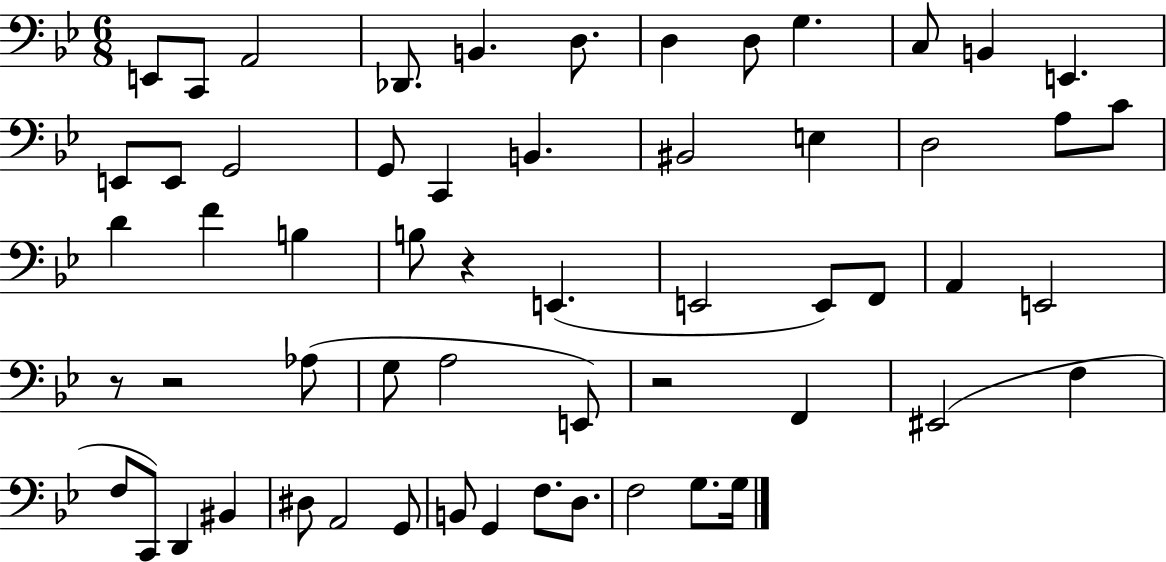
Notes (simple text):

E2/e C2/e A2/h Db2/e. B2/q. D3/e. D3/q D3/e G3/q. C3/e B2/q E2/q. E2/e E2/e G2/h G2/e C2/q B2/q. B#2/h E3/q D3/h A3/e C4/e D4/q F4/q B3/q B3/e R/q E2/q. E2/h E2/e F2/e A2/q E2/h R/e R/h Ab3/e G3/e A3/h E2/e R/h F2/q E#2/h F3/q F3/e C2/e D2/q B#2/q D#3/e A2/h G2/e B2/e G2/q F3/e. D3/e. F3/h G3/e. G3/s